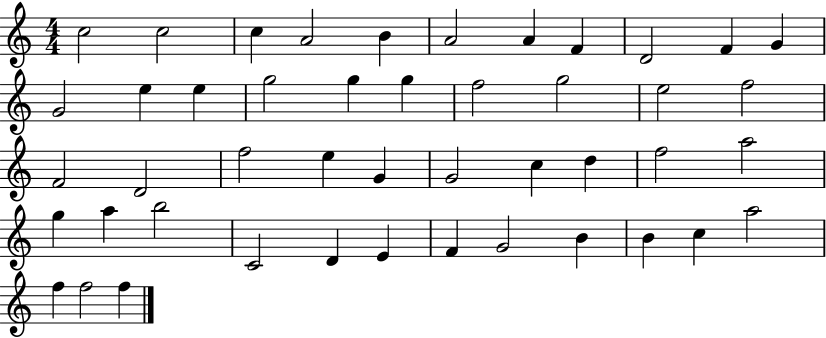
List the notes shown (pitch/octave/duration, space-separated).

C5/h C5/h C5/q A4/h B4/q A4/h A4/q F4/q D4/h F4/q G4/q G4/h E5/q E5/q G5/h G5/q G5/q F5/h G5/h E5/h F5/h F4/h D4/h F5/h E5/q G4/q G4/h C5/q D5/q F5/h A5/h G5/q A5/q B5/h C4/h D4/q E4/q F4/q G4/h B4/q B4/q C5/q A5/h F5/q F5/h F5/q